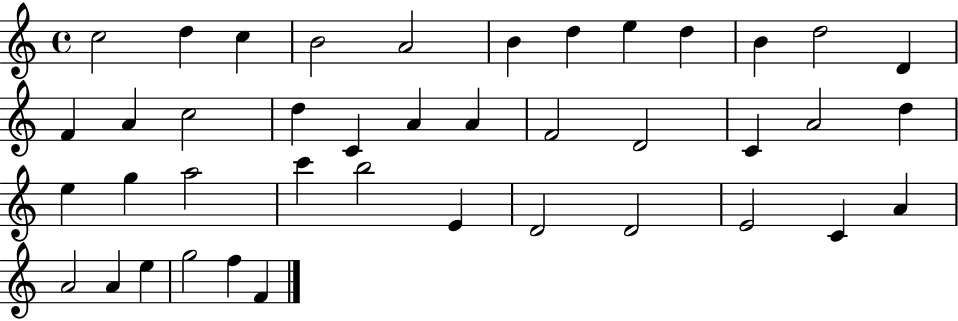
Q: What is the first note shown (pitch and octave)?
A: C5